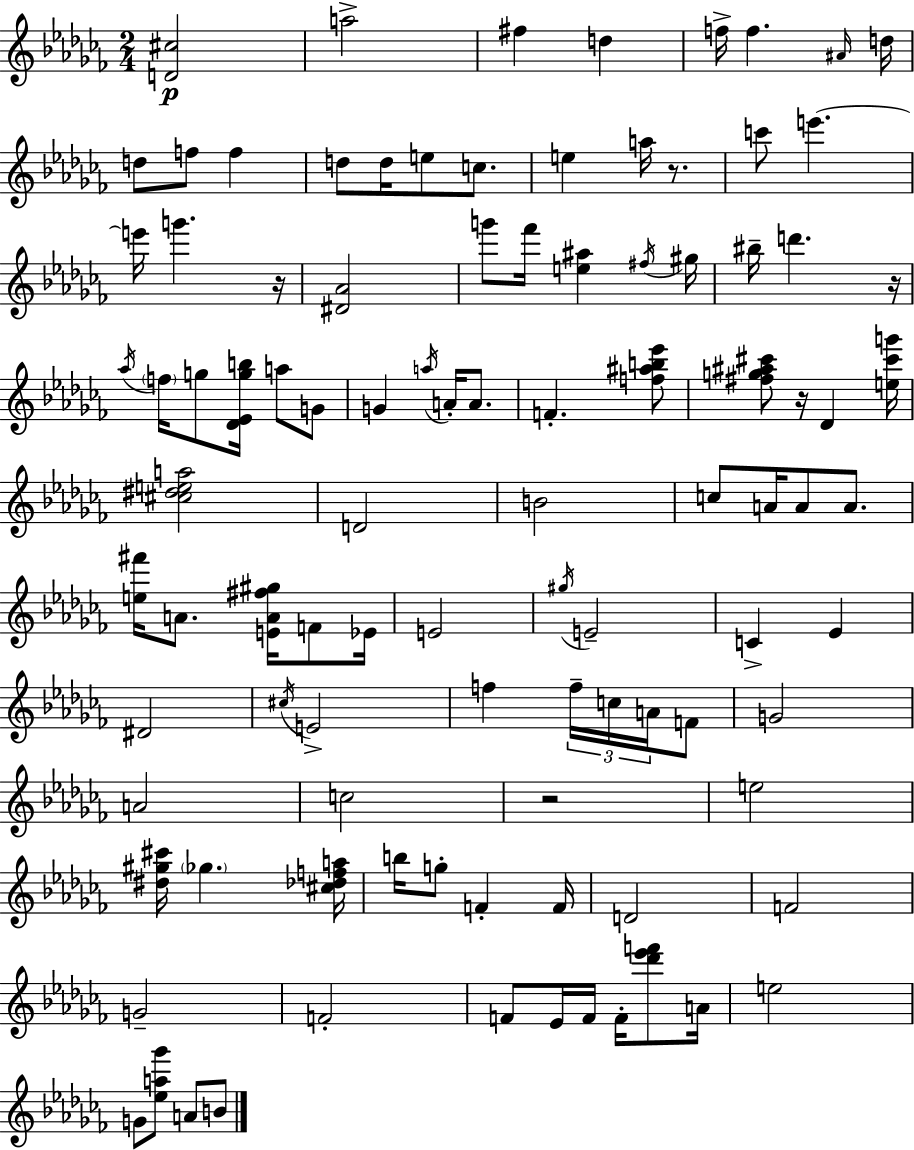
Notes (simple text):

[D4,C#5]/h A5/h F#5/q D5/q F5/s F5/q. {A#4/s} D5/s D5/e F5/e F5/q D5/e D5/s E5/e C5/e. E5/q A5/s R/e. C6/e E6/q. E6/s G6/q. R/s [D#4,Ab4]/h G6/e Fb6/s [E5,A#5]/q {F#5/s} G#5/s B#5/s D6/q. R/s {Ab5/s} F5/s G5/e [Db4,Eb4,G5,B5]/s A5/e G4/e G4/q {A5/s} A4/s A4/e. F4/q. [F5,A#5,B5,Eb6]/e [F#5,G5,A#5,C#6]/e R/s Db4/q [E5,C#6,G6]/s [C#5,D#5,E5,A5]/h D4/h B4/h C5/e A4/s A4/e A4/e. [E5,F#6]/s A4/e. [E4,A4,F#5,G#5]/s F4/e Eb4/s E4/h {G#5/s} E4/h C4/q Eb4/q D#4/h {C#5/s} E4/h F5/q 3(F5/s C5/s A4/s) F4/e G4/h A4/h C5/h R/h E5/h [D#5,G#5,C#6]/s Gb5/q. [C#5,Db5,F5,A5]/s B5/s G5/e F4/q F4/s D4/h F4/h G4/h F4/h F4/e Eb4/s F4/s F4/s [Db6,Eb6,F6]/e A4/s E5/h G4/e [Eb5,A5,Gb6]/e A4/e B4/e